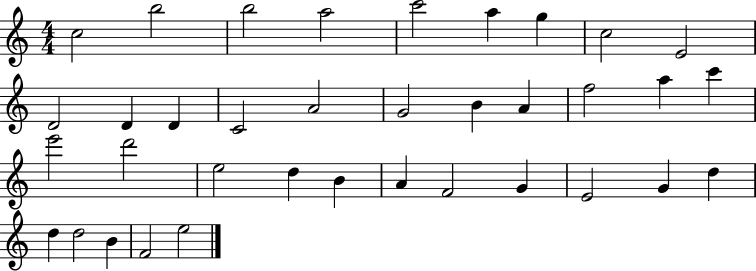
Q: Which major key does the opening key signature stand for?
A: C major